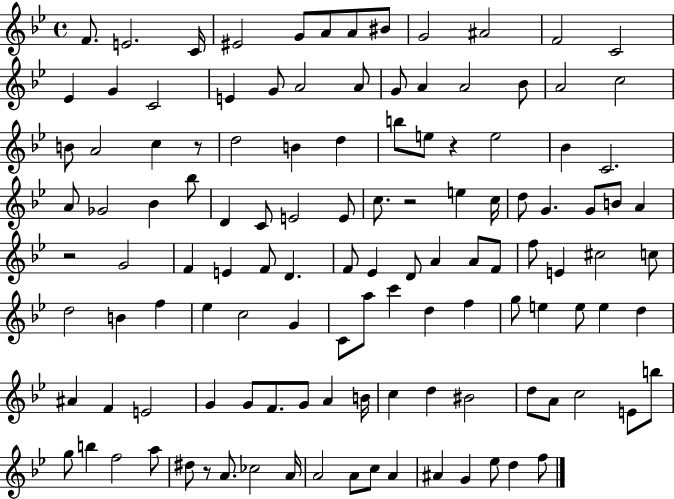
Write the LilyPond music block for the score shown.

{
  \clef treble
  \time 4/4
  \defaultTimeSignature
  \key bes \major
  f'8. e'2. c'16 | eis'2 g'8 a'8 a'8 bis'8 | g'2 ais'2 | f'2 c'2 | \break ees'4 g'4 c'2 | e'4 g'8 a'2 a'8 | g'8 a'4 a'2 bes'8 | a'2 c''2 | \break b'8 a'2 c''4 r8 | d''2 b'4 d''4 | b''8 e''8 r4 e''2 | bes'4 c'2. | \break a'8 ges'2 bes'4 bes''8 | d'4 c'8 e'2 e'8 | c''8. r2 e''4 c''16 | d''8 g'4. g'8 b'8 a'4 | \break r2 g'2 | f'4 e'4 f'8 d'4. | f'8 ees'4 d'8 a'4 a'8 f'8 | f''8 e'4 cis''2 c''8 | \break d''2 b'4 f''4 | ees''4 c''2 g'4 | c'8 a''8 c'''4 d''4 f''4 | g''8 e''4 e''8 e''4 d''4 | \break ais'4 f'4 e'2 | g'4 g'8 f'8. g'8 a'4 b'16 | c''4 d''4 bis'2 | d''8 a'8 c''2 e'8 b''8 | \break g''8 b''4 f''2 a''8 | dis''8 r8 a'8. ces''2 a'16 | a'2 a'8 c''8 a'4 | ais'4 g'4 ees''8 d''4 f''8 | \break \bar "|."
}